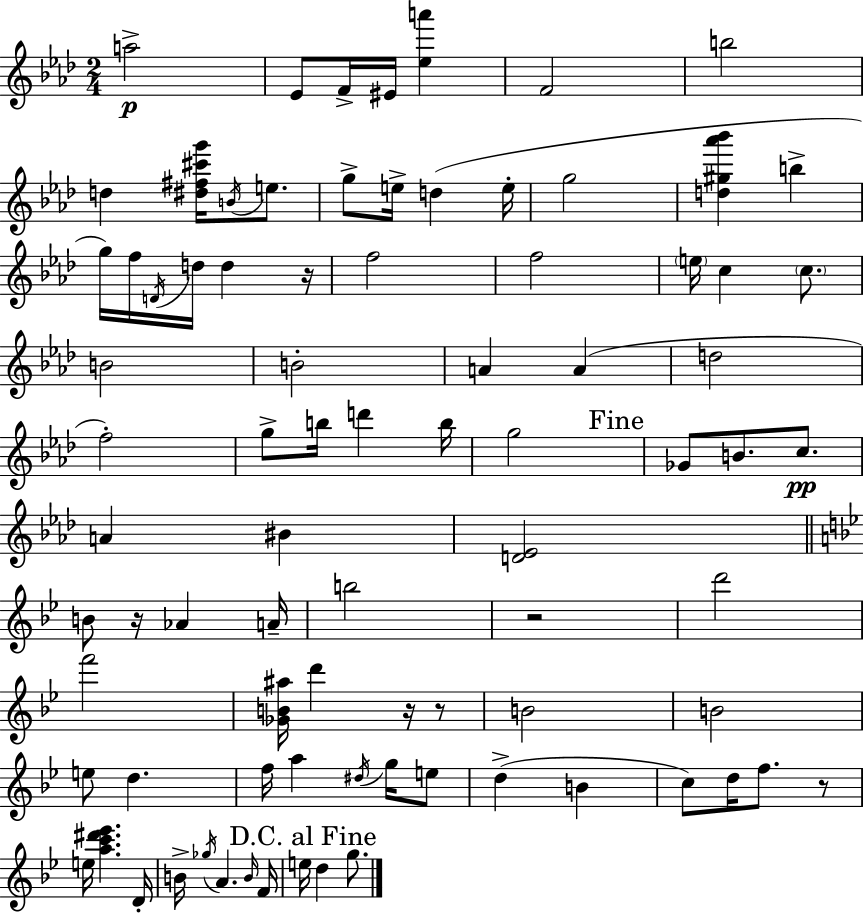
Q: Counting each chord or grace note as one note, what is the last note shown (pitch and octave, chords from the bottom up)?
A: G5